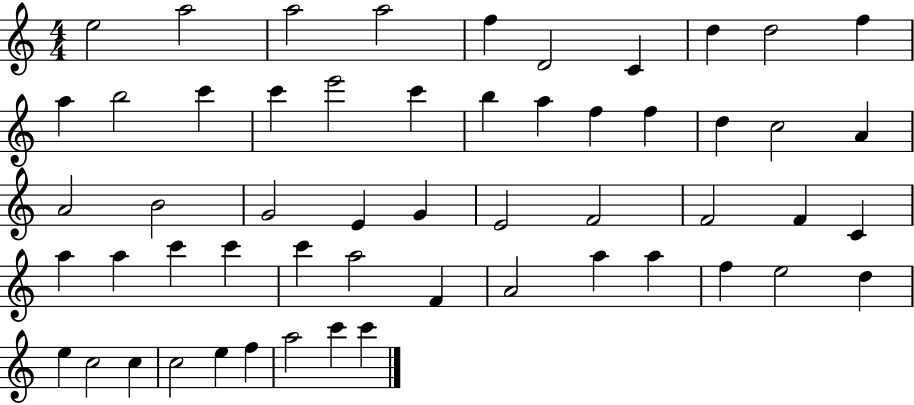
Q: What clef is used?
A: treble